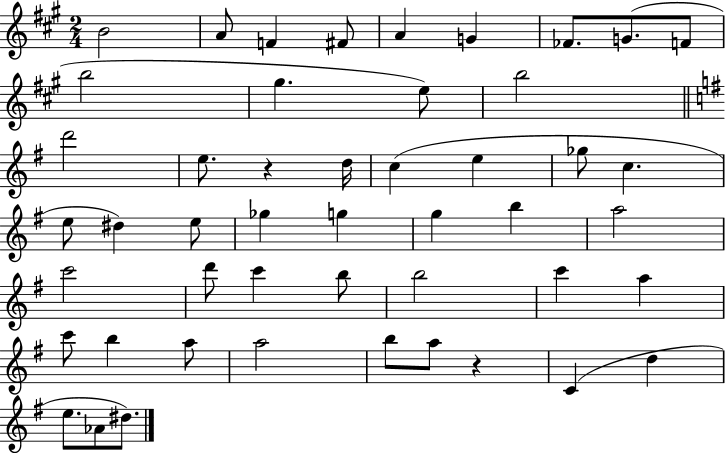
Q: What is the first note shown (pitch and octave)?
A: B4